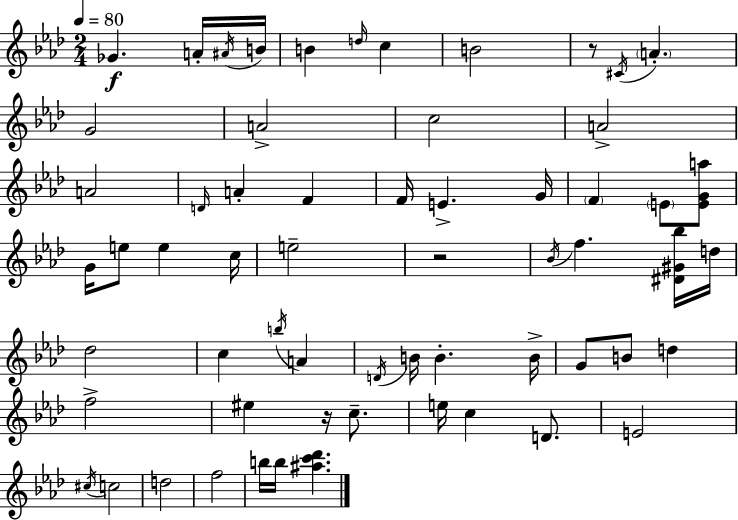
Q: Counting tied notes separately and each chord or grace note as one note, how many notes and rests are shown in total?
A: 61